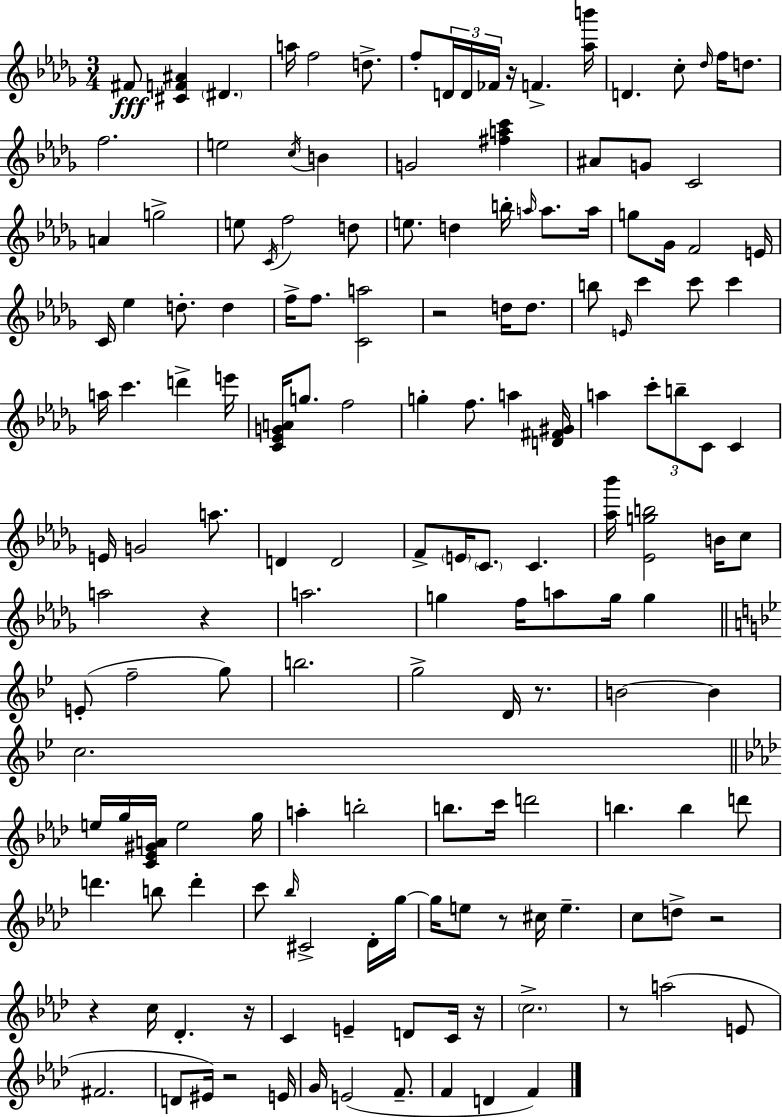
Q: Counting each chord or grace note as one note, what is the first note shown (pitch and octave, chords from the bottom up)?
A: F#4